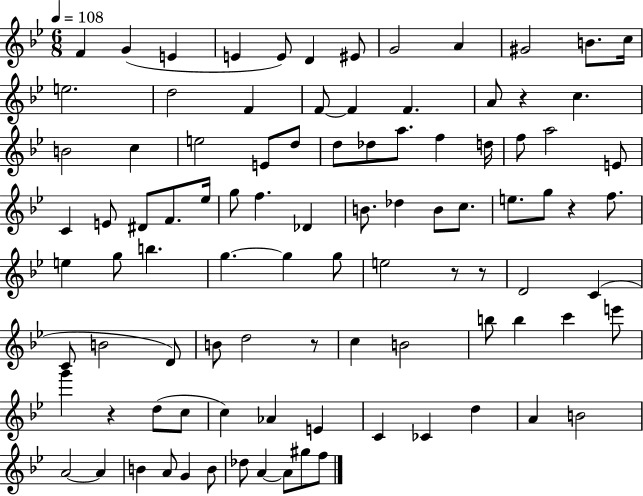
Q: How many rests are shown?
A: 6